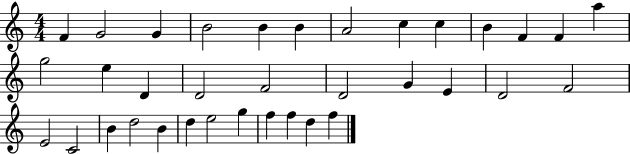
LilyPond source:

{
  \clef treble
  \numericTimeSignature
  \time 4/4
  \key c \major
  f'4 g'2 g'4 | b'2 b'4 b'4 | a'2 c''4 c''4 | b'4 f'4 f'4 a''4 | \break g''2 e''4 d'4 | d'2 f'2 | d'2 g'4 e'4 | d'2 f'2 | \break e'2 c'2 | b'4 d''2 b'4 | d''4 e''2 g''4 | f''4 f''4 d''4 f''4 | \break \bar "|."
}